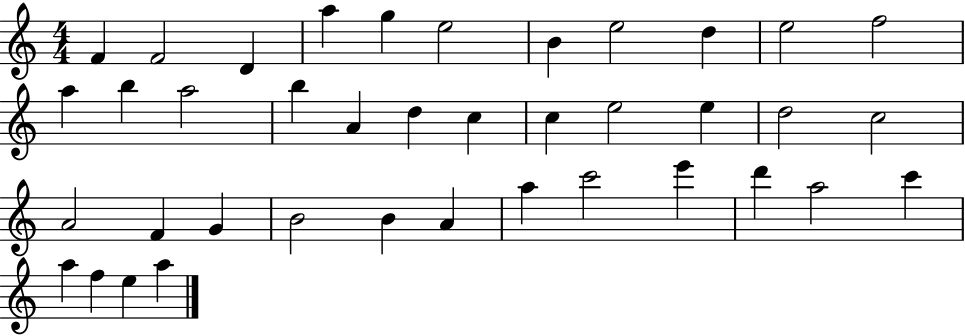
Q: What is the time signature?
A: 4/4